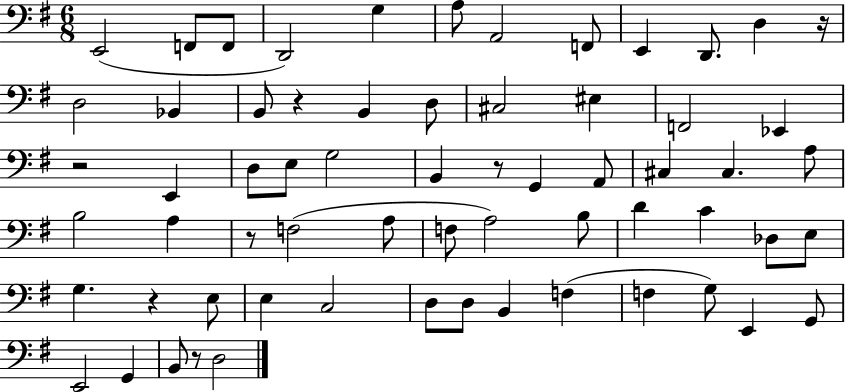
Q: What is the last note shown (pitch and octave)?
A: D3